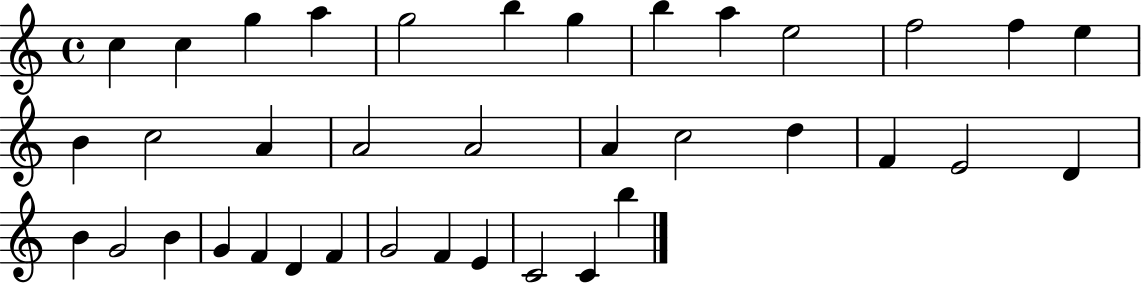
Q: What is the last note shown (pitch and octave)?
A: B5